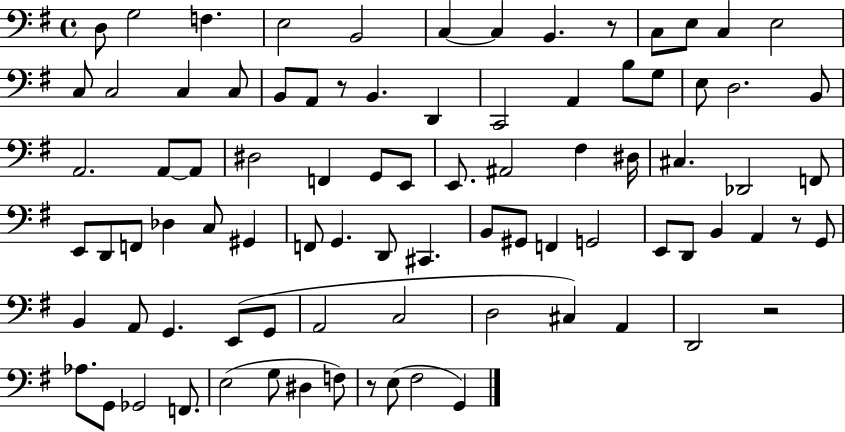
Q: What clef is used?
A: bass